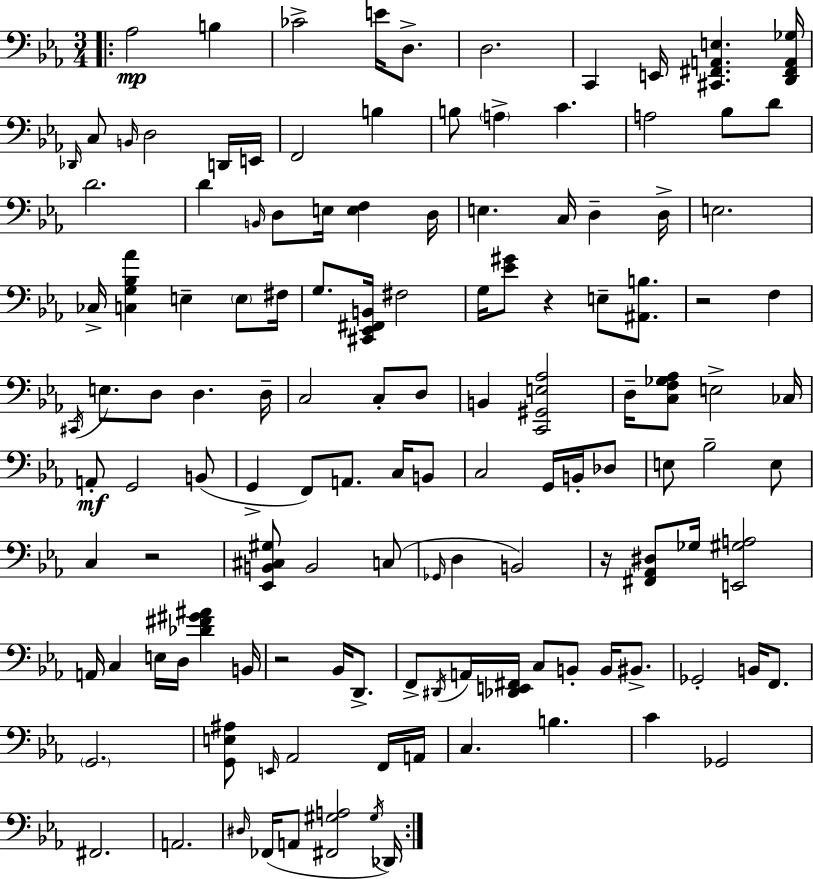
{
  \clef bass
  \numericTimeSignature
  \time 3/4
  \key c \minor
  \repeat volta 2 { \bar ".|:" aes2\mp b4 | ces'2-> e'16 d8.-> | d2. | c,4 e,16 <cis, fis, a, e>4. <d, fis, a, ges>16 | \break \grace { des,16 } c8 \grace { b,16 } d2 d,16 e,16 | f,2 b4 | b8 \parenthesize a4-> c'4. | a2 bes8 d'8 | \break d'2. | d'4 \grace { b,16 } d8 e16 <e f>4 d16 | e4. c16 d4-- d16-> | e2. | \break ces16-> <c g bes aes'>4 e4-- \parenthesize e8 fis16 | g8. <cis, ees, fis, b,>16 fis2 | g16 <ees' gis'>8 r4 e8-- <ais, b>8. | r2 f4 | \break \acciaccatura { cis,16 } e8. d8 d4. d16-- | c2 c8-. d8 | b,4 <c, gis, e aes>2 | d16-- <c f ges aes>8 e2-> ces16 | \break a,8-.\mf g,2 b,8( | g,4-> f,8) a,8. c16 b,8 | c2 g,16 b,16-. des8 | e8 bes2-- e8 | \break c4 r2 | <ees, b, cis gis>8 b,2 c8( | \grace { ges,16 } d4 b,2) | r16 <fis, aes, dis>8 ges16 <e, gis a>2 | \break a,16 c4 e16 d16 <des' fis' gis' ais'>4 b,16 | r2 bes,16 d,8.-> | f,8-> \acciaccatura { dis,16 } a,16 <des, e, fis,>16 c8 b,8-. b,16 bis,8.-> | ges,2-. b,16 f,8. | \break \parenthesize g,2. | <g, e ais>8 \grace { e,16 } aes,2 f,16 a,16 | c4. b4. | c'4 ges,2 | \break fis,2. | a,2. | \grace { dis16 }( fes,16 a,8 <fis, gis a>2 \acciaccatura { gis16 }) des,16 | }
}